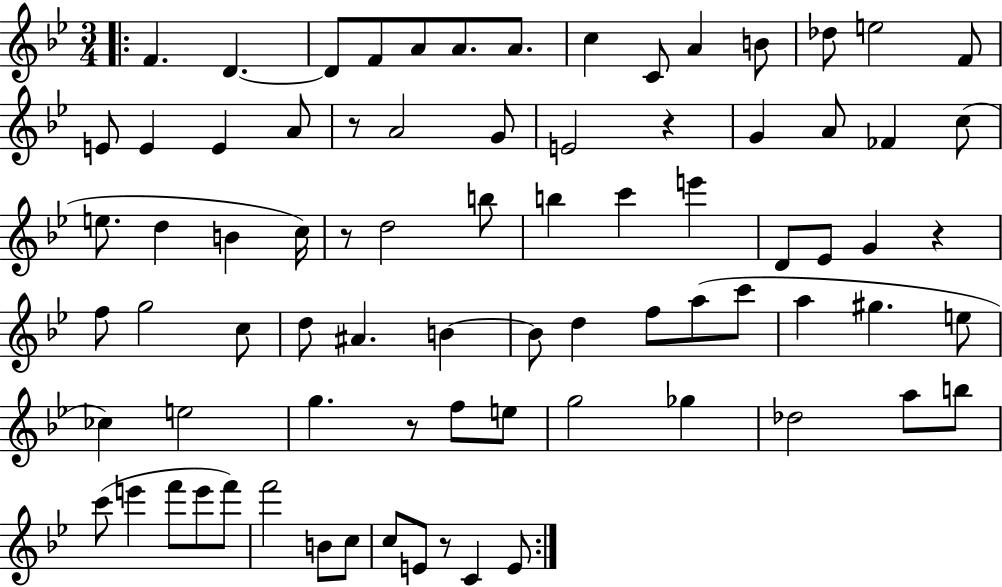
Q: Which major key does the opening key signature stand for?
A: Bb major